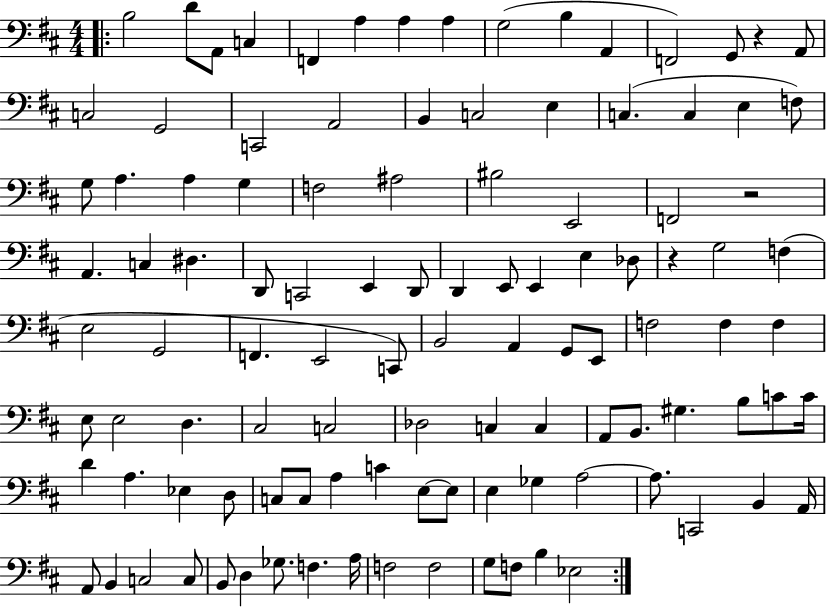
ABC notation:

X:1
T:
M:4/4
L:1/8
K:D clef=bass
|: B,4 D A,, =C,2 | =F,,2 A,2 A,2 A,2 | (G,4 B,2 A,,2 | =F,,4) G,, z2 A,, |
=C,4 G,,4 | =C,,4 A,,4 | B,,2 =C,4 E,2 | (=C,3 =C,2 E,2 =F,) |
G, A,3 A,2 G,2 | =F,4 ^A,4 | ^B,4 E,,4 | =F,,4 z4 |
A,,3 =C,2 ^D,3 | D,, =C,,4 E,,2 D,, | D,,2 E,, E,,2 E,2 _D, | z2 G,4 (=F,2 |
E,4 G,,4 | =F,,3 E,,4 =C,,) | B,,4 A,,2 G,, E,, | =F,4 =F,2 =F,2 |
E, E,4 D,3 | C,4 =C,4 | _D,4 =C,2 =C,2 | A,, B,,3/2 ^G,3 B, =C =C/2 |
D2 A,3 _E,2 D, | =C, =C, A,2 =C2 E,- E, | E,2 _G,2 A,4- | A,3/2 =C,,4 B,,2 A,,/2 |
A,, B,,2 =C,4 =C, | B,, D,2 _G,3/2 =F,3 A,/2 | =F,4 =F,4 | G, =F, B,2 _E,4 :|